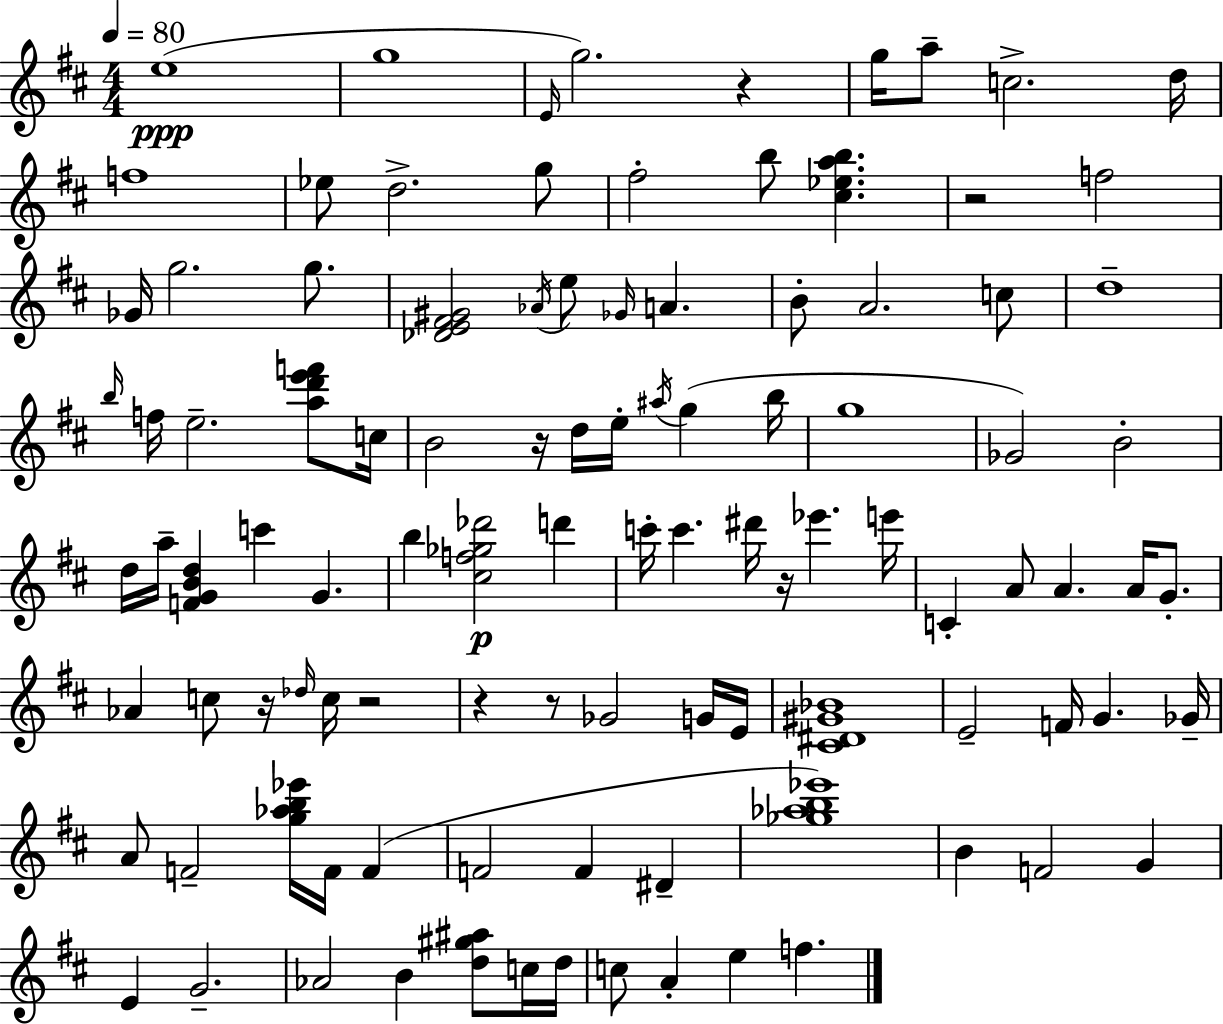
E5/w G5/w {E4/s} G5/h. R/q G5/s A5/e C5/h. D5/s F5/w Eb5/e D5/h. G5/e F#5/h B5/e [C#5,Eb5,A5,B5]/q. R/h F5/h Gb4/s G5/h. G5/e. [Db4,E4,F#4,G#4]/h {Ab4/s} E5/e {Gb4/s} A4/q. B4/e A4/h. C5/e D5/w {B5/s} F5/s E5/h. [A5,D6,E6,F6]/e C5/s B4/h R/s D5/s E5/s {A#5/s} G5/q B5/s G5/w Gb4/h B4/h D5/s A5/s [F4,G4,B4,D5]/q C6/q G4/q. B5/q [C#5,F5,Gb5,Db6]/h D6/q C6/s C6/q. D#6/s R/s Eb6/q. E6/s C4/q A4/e A4/q. A4/s G4/e. Ab4/q C5/e R/s {Db5/s} C5/s R/h R/q R/e Gb4/h G4/s E4/s [C#4,D#4,G#4,Bb4]/w E4/h F4/s G4/q. Gb4/s A4/e F4/h [G5,Ab5,B5,Eb6]/s F4/s F4/q F4/h F4/q D#4/q [Gb5,Ab5,B5,Eb6]/w B4/q F4/h G4/q E4/q G4/h. Ab4/h B4/q [D5,G#5,A#5]/e C5/s D5/s C5/e A4/q E5/q F5/q.